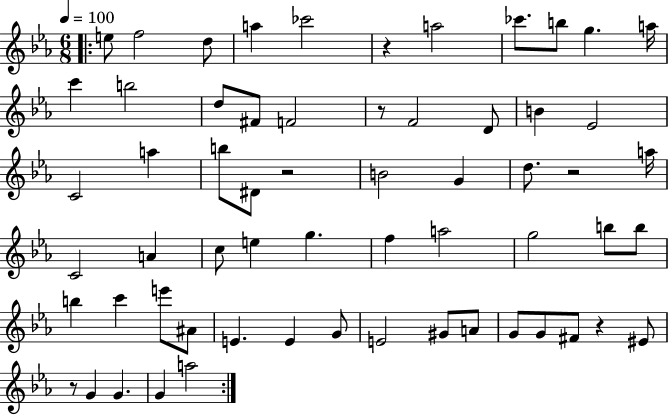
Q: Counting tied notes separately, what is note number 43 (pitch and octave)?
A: E4